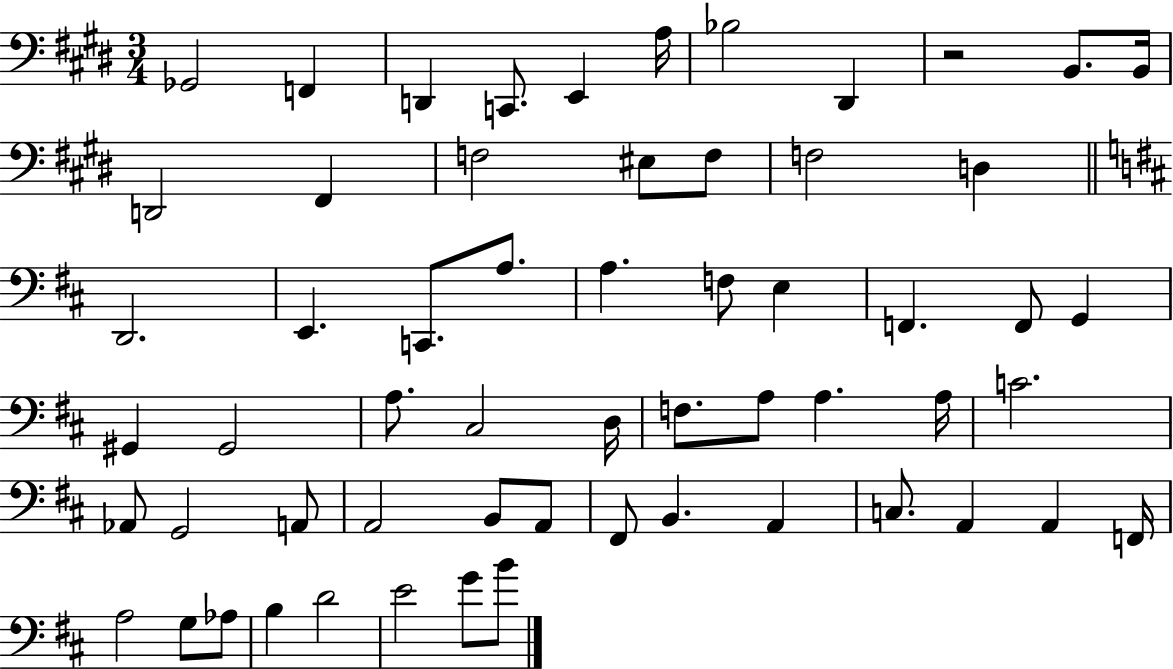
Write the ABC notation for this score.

X:1
T:
M:3/4
L:1/8
K:E clef=bass
_G,,4 =F,,2 | =D,,2 =C,,3/2 E,,2 A,/2 | _B,4 D,,2 | z4 B,,3/2 B,,/2 |
=D,,4 F,,2 | =F,4 ^E, =F, | =F,4 =D,2 ||
K:D clef=bass
D,,6 | E,,3 =C,,3/2 A,3/2 | A,3 =F, E,2 | =F,,3 =F,, G,,2 |
^G,,2 ^G,,4 | A,3/2 C,4 D,/2 | =F,3/2 A, A,3 A,/2 | =C6 |
_A,, G,,4 =A,, | A,,4 B,, A,, | F,, B,,3 A,,2 | =C,3/2 A,,2 A,,2 =F,,/2 |
A,4 G, _A, | B,2 D4 | E4 G B |]